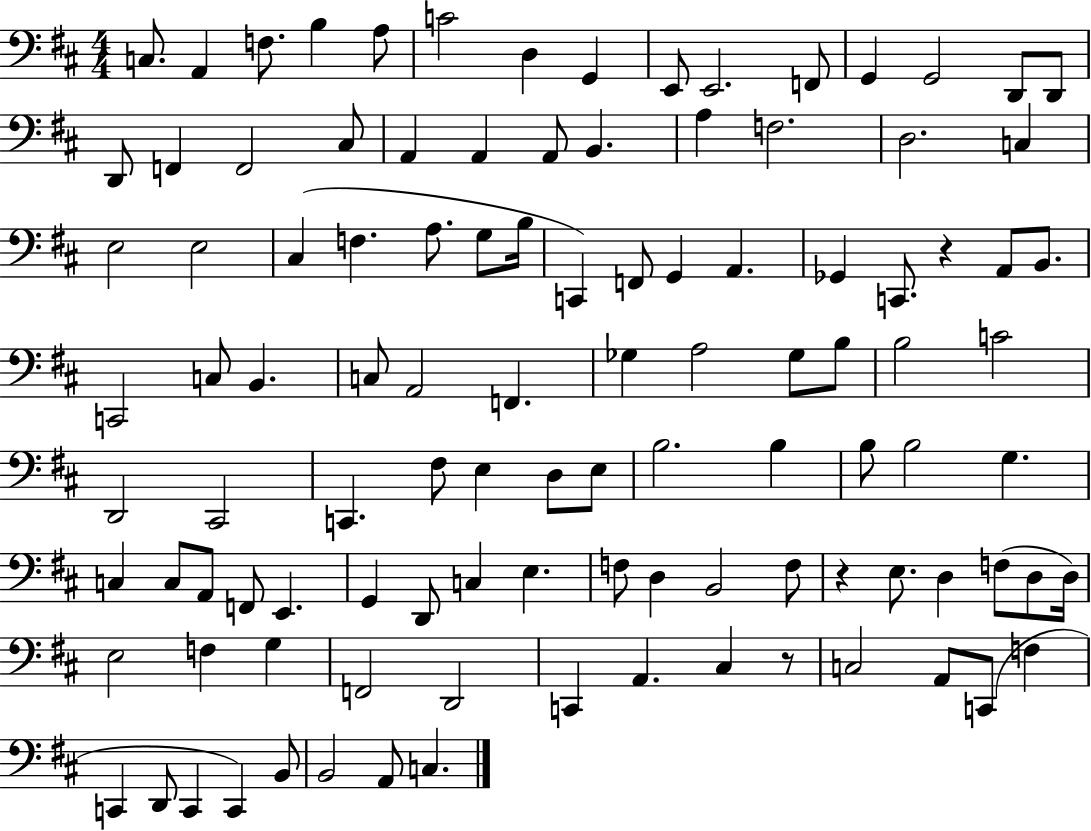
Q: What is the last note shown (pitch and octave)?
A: C3